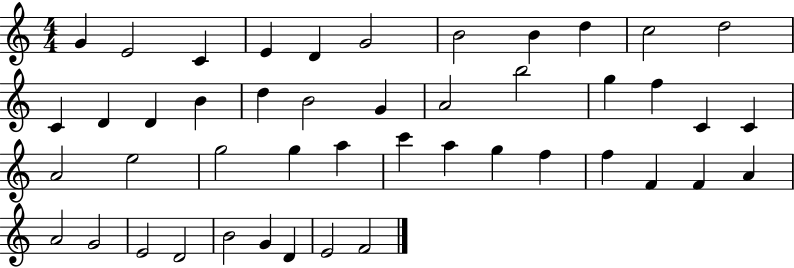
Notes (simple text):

G4/q E4/h C4/q E4/q D4/q G4/h B4/h B4/q D5/q C5/h D5/h C4/q D4/q D4/q B4/q D5/q B4/h G4/q A4/h B5/h G5/q F5/q C4/q C4/q A4/h E5/h G5/h G5/q A5/q C6/q A5/q G5/q F5/q F5/q F4/q F4/q A4/q A4/h G4/h E4/h D4/h B4/h G4/q D4/q E4/h F4/h